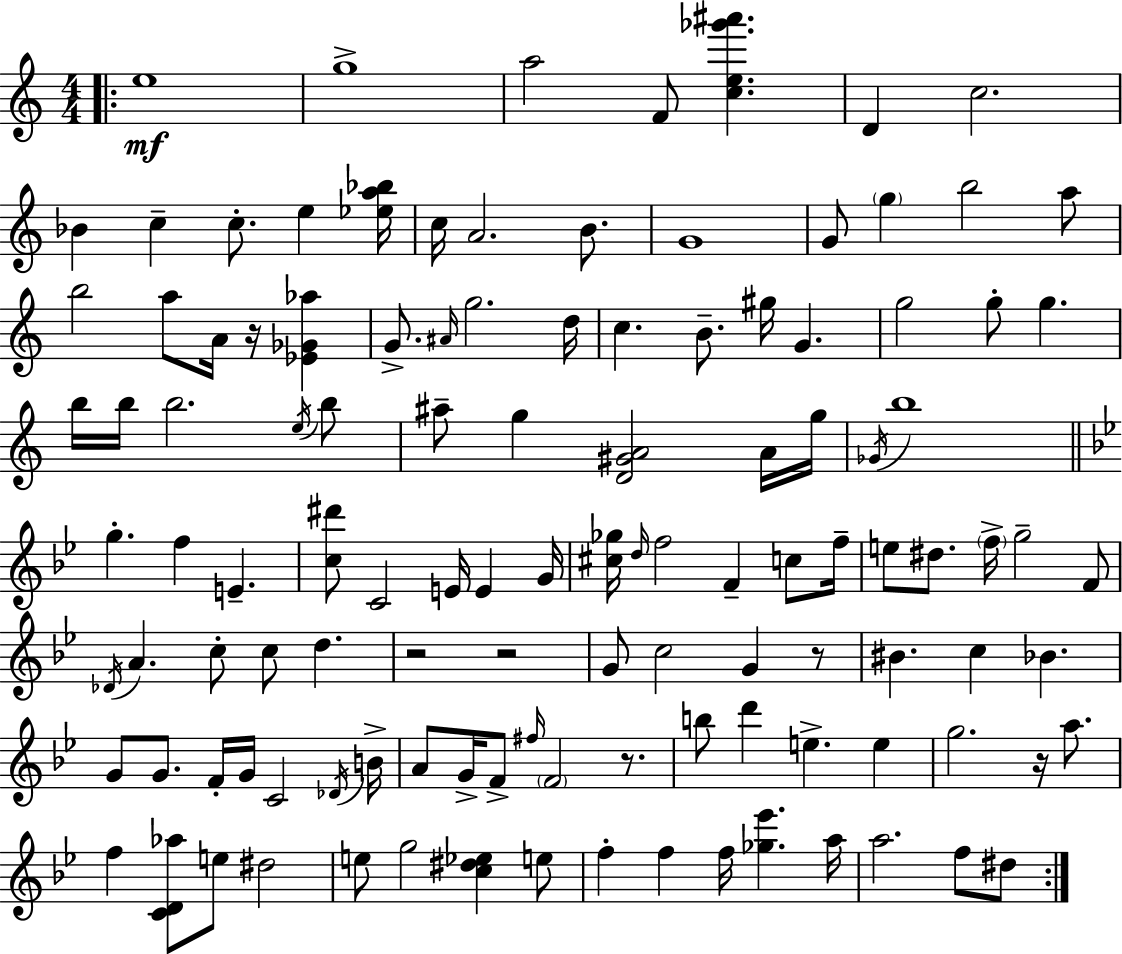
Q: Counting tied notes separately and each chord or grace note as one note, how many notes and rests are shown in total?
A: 117